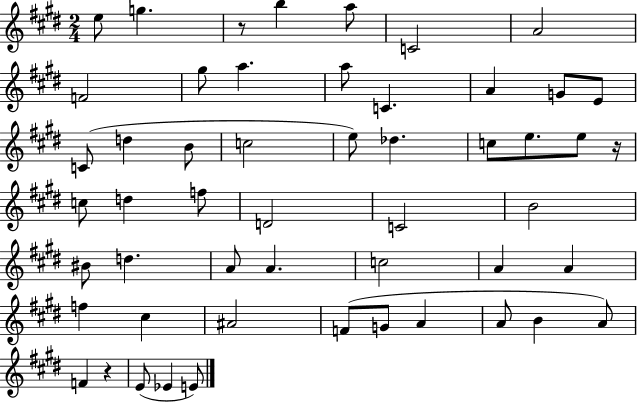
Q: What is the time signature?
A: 2/4